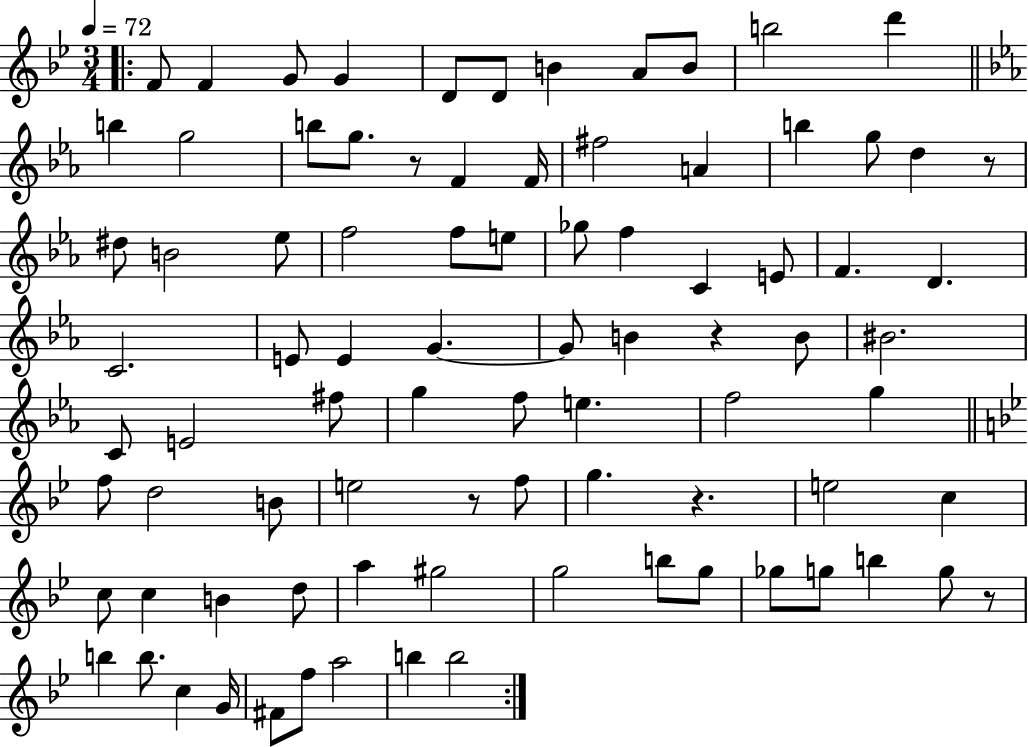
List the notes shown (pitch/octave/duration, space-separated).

F4/e F4/q G4/e G4/q D4/e D4/e B4/q A4/e B4/e B5/h D6/q B5/q G5/h B5/e G5/e. R/e F4/q F4/s F#5/h A4/q B5/q G5/e D5/q R/e D#5/e B4/h Eb5/e F5/h F5/e E5/e Gb5/e F5/q C4/q E4/e F4/q. D4/q. C4/h. E4/e E4/q G4/q. G4/e B4/q R/q B4/e B#4/h. C4/e E4/h F#5/e G5/q F5/e E5/q. F5/h G5/q F5/e D5/h B4/e E5/h R/e F5/e G5/q. R/q. E5/h C5/q C5/e C5/q B4/q D5/e A5/q G#5/h G5/h B5/e G5/e Gb5/e G5/e B5/q G5/e R/e B5/q B5/e. C5/q G4/s F#4/e F5/e A5/h B5/q B5/h